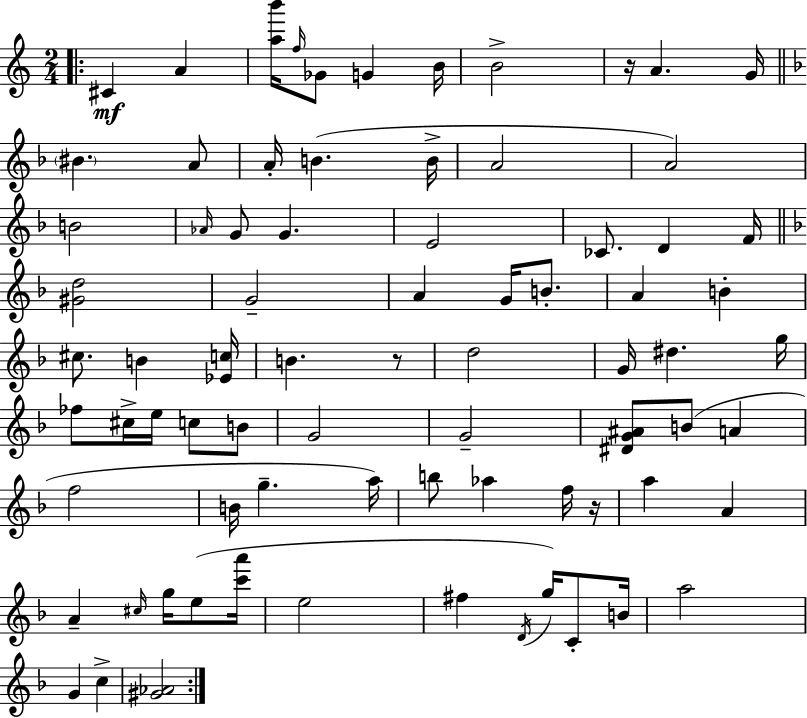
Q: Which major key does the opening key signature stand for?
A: C major